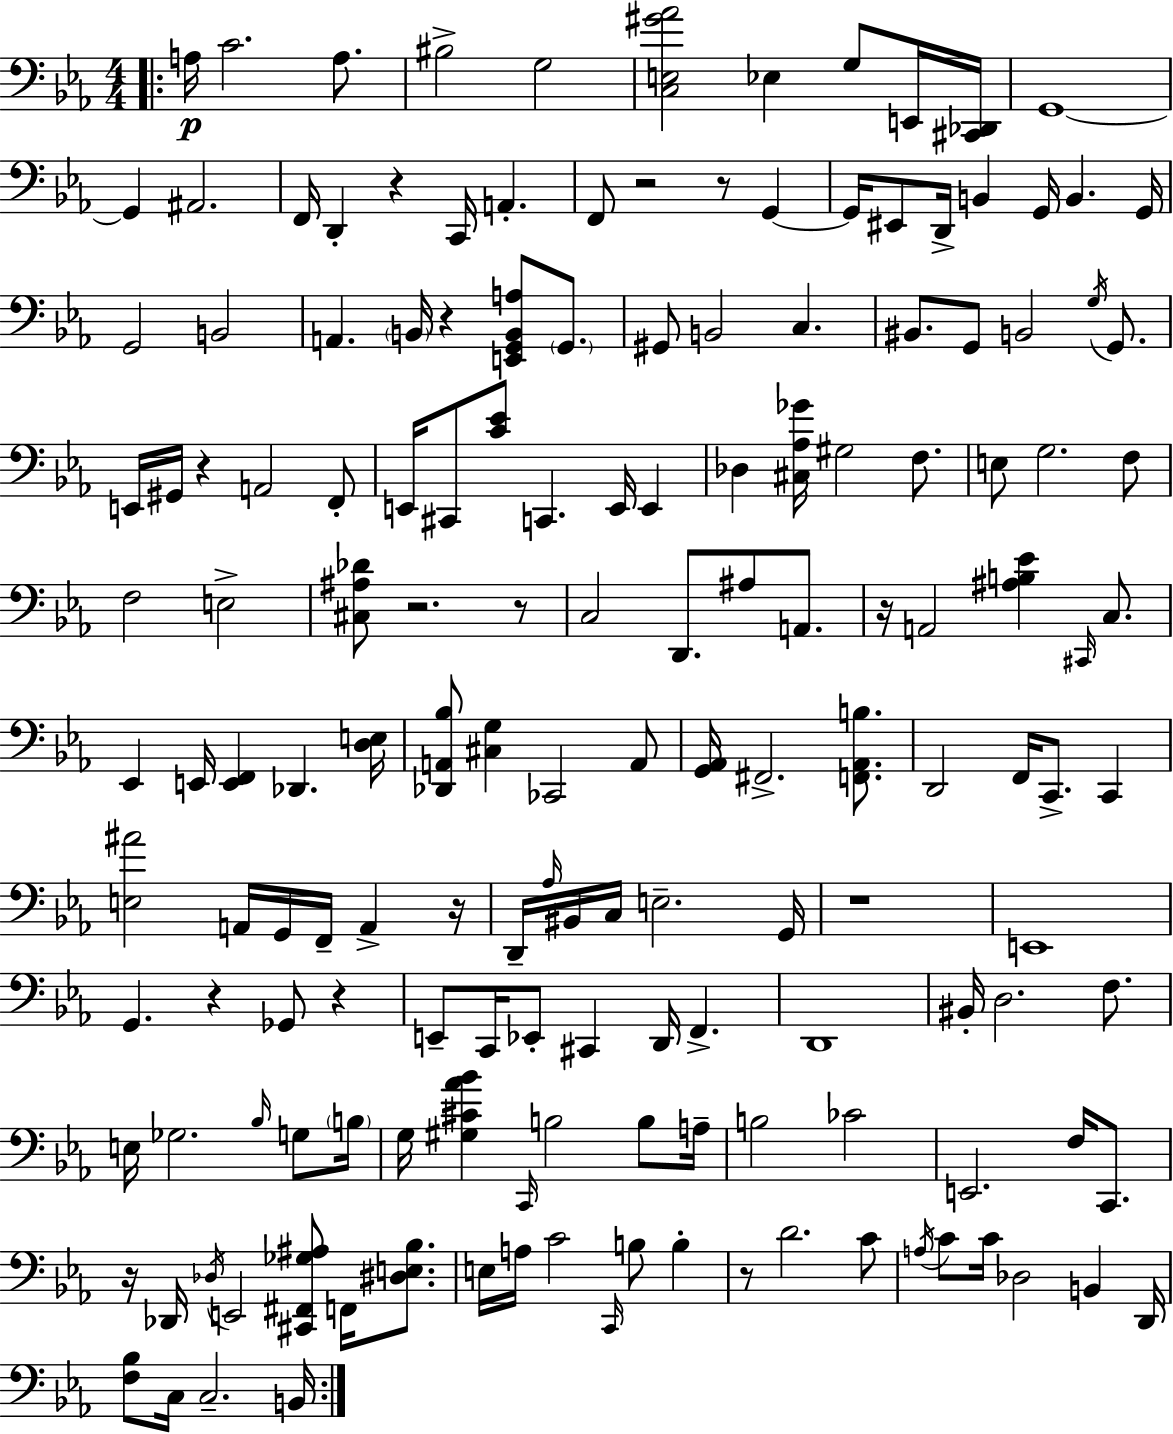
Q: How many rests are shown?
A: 14